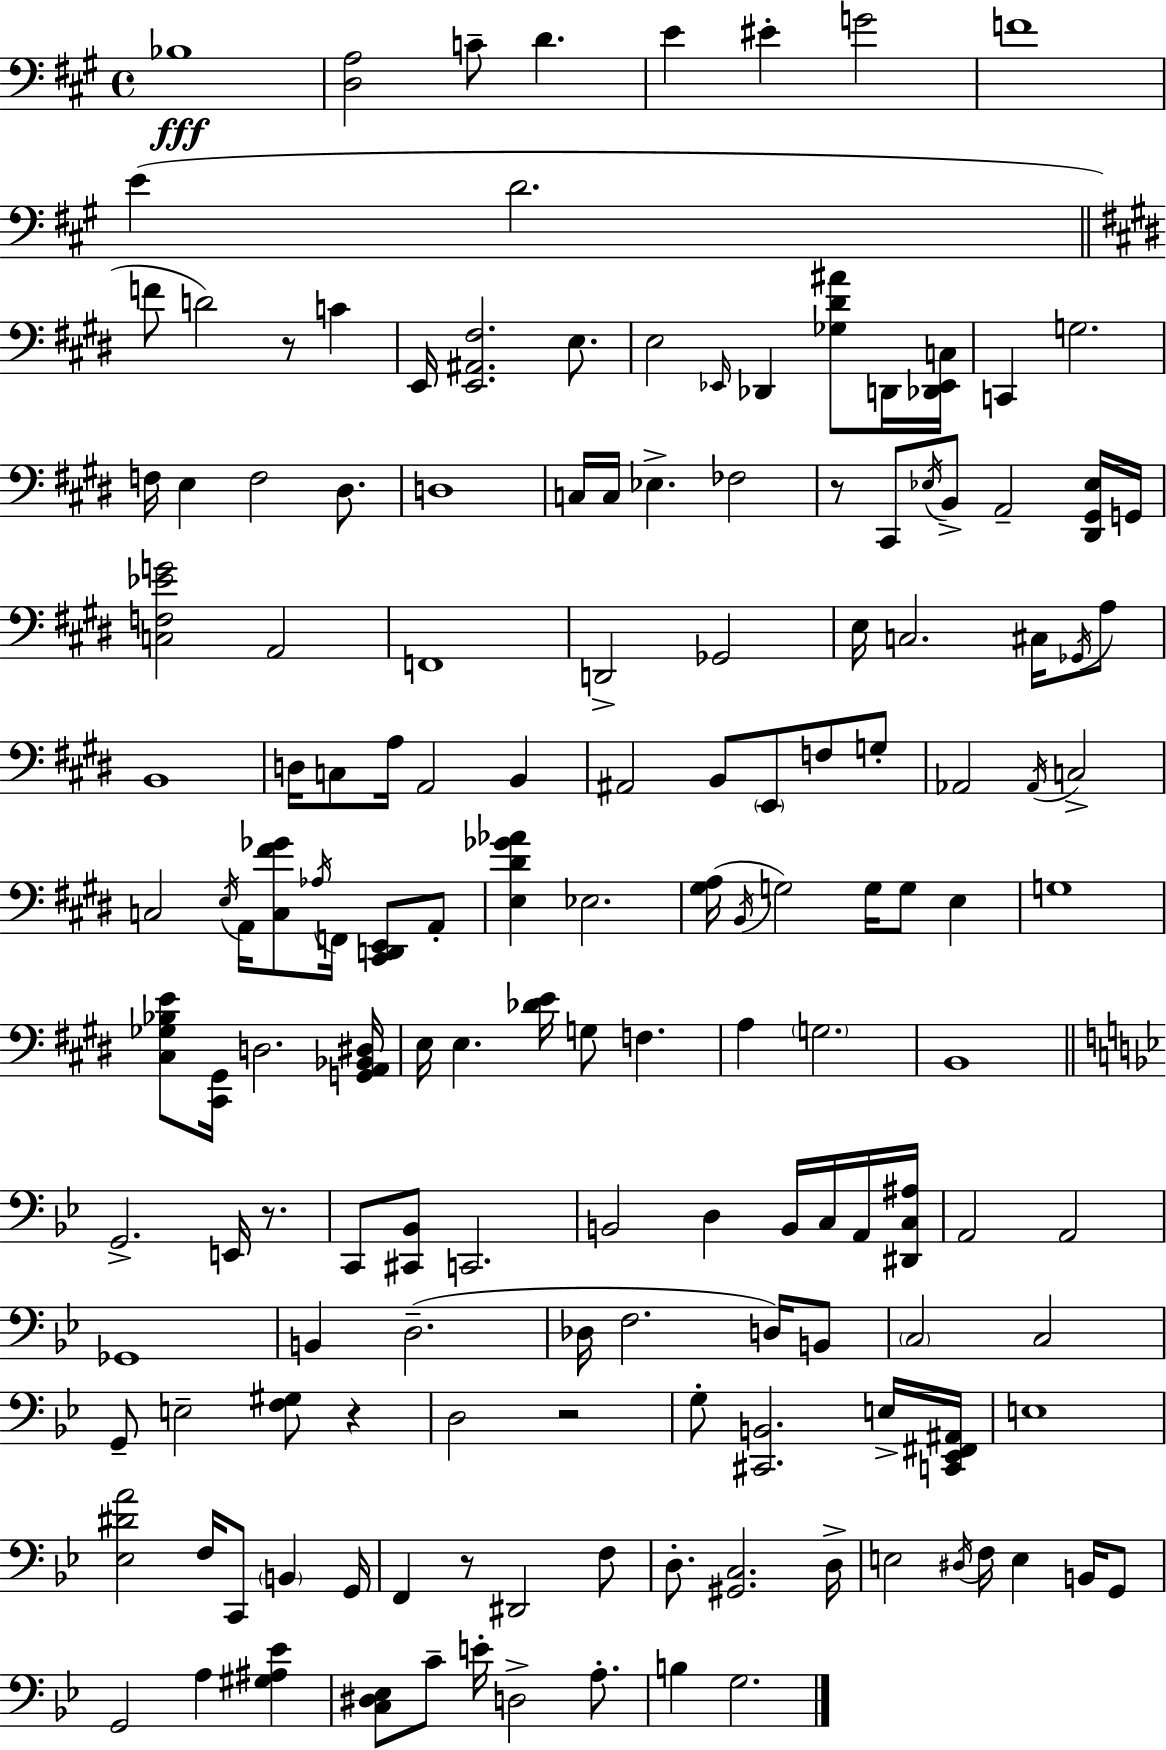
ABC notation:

X:1
T:
M:C
L:1/8
K:A clef=bass
!fff!_B,8 | [D,A,]4 !tenuto!=C D3 | E2 .^E2 =G4 | =F8 |
(E2 D6 ||
K:E clef=bass
=F =D4) z =C2 | E,,/2 [E,,^A,,F,]6 E,3/2 | E,4 {_E,,/2} _D,,2 [_G,^D^A] =D,,/2 [_D,,_E,,=C,]/2 | =C,,2 =G,6 |
=F,/2 E,2 =F,4 D,3/2 | =D,8 | =C,/2 =C,/2 !accent!_E,3 _F,4 | z C,, {/_E,/2} !accent!B,, !tenuto!A,,4 [D,,G,,_E,]/2 =G,,/2 |
[=C,=F,_E=G]4 A,,4 | =F,,8 | !accent!=D,,4 _G,,4 | E,/2 =C,6 ^C,/2 {/_G,,/2} A, |
B,,8 | =D,/2 =C, A,/2 A,,4 B,,2 | ^A,,4 B,, E,, =F, .=G, | _A,,4 {/_A,,/2} !accent!=C,4 |
=C,4 {/E,/2} A,,/2 [=C,F_G] {/_A,/2} =F,,/2 [^C,,=D,,E,,] .=A,, | [E,D_G_A]2 _E,6 | ([G,A,]/2 {/B,,/2} =G,4) =G,/2 =G, E,2 | =G,8 |
[C,_G,_B,E] [C,,^G,,]/2 =D,6 [=G,,A,,_B,,^D,]/2 | E,/2 E,3 [_DE]/2 =G, =F,3 | A,2 =G,6 | B,,8 ||
K:Bb clef=bass
!accent!G,,6 =E,,/2 z3/2 | C,, [^C,,B,,] =C,,6 | =B,,4 D,2 =B,,/2 C,/2 A,,/2 [^D,,C,^A,]/2 | A,,4 A,,4 |
_G,,8 | =B,,2 (!tenuto!D,6 | _D,/2 F,6 =D,/2) =B,, | C,4 C,4 |
!tenuto!G,, !tenuto!=E,4 [F,^G,] z2 | D,4 z4 | .G, [^C,,=B,,]6 !accent!=E,/2 [=C,,_E,,^F,,^A,,]/2 | =E,8 |
[E,^DA]4 F,/2 C,, =B,,2 G,,/2 | F,,2 z ^D,,4 F, | .D,3/2 [^G,,C,]6 !accent!D,/2 | =E,4 {/^D,/2} F,/2 =E,2 =B,,/2 G,, |
G,,4 A,2 [^G,^A,E]2 | [C,^D,E,] !tenuto!C .=E/2 !accent!=D,4 .A,3/2 | =B,2 G,6 |]